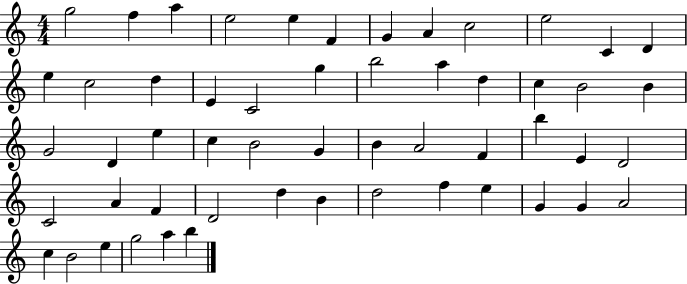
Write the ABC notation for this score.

X:1
T:
M:4/4
L:1/8
K:C
g4 f2 a2 | e4 e2 F2 | G2 A2 c4 | e4 C2 D2 |
e2 c4 d2 | E2 C4 g2 | b4 a2 d2 | c2 B4 B2 |
G4 D2 e2 | c2 B4 G2 | B2 A4 F2 | b2 E2 D4 |
C4 A2 F2 | D4 d2 B2 | d4 f2 e2 | G2 G2 A4 |
c2 B4 e2 | g4 a2 b2 |]